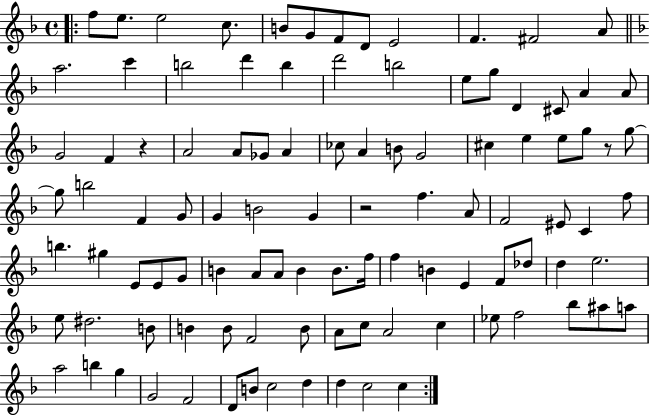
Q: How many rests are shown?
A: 3